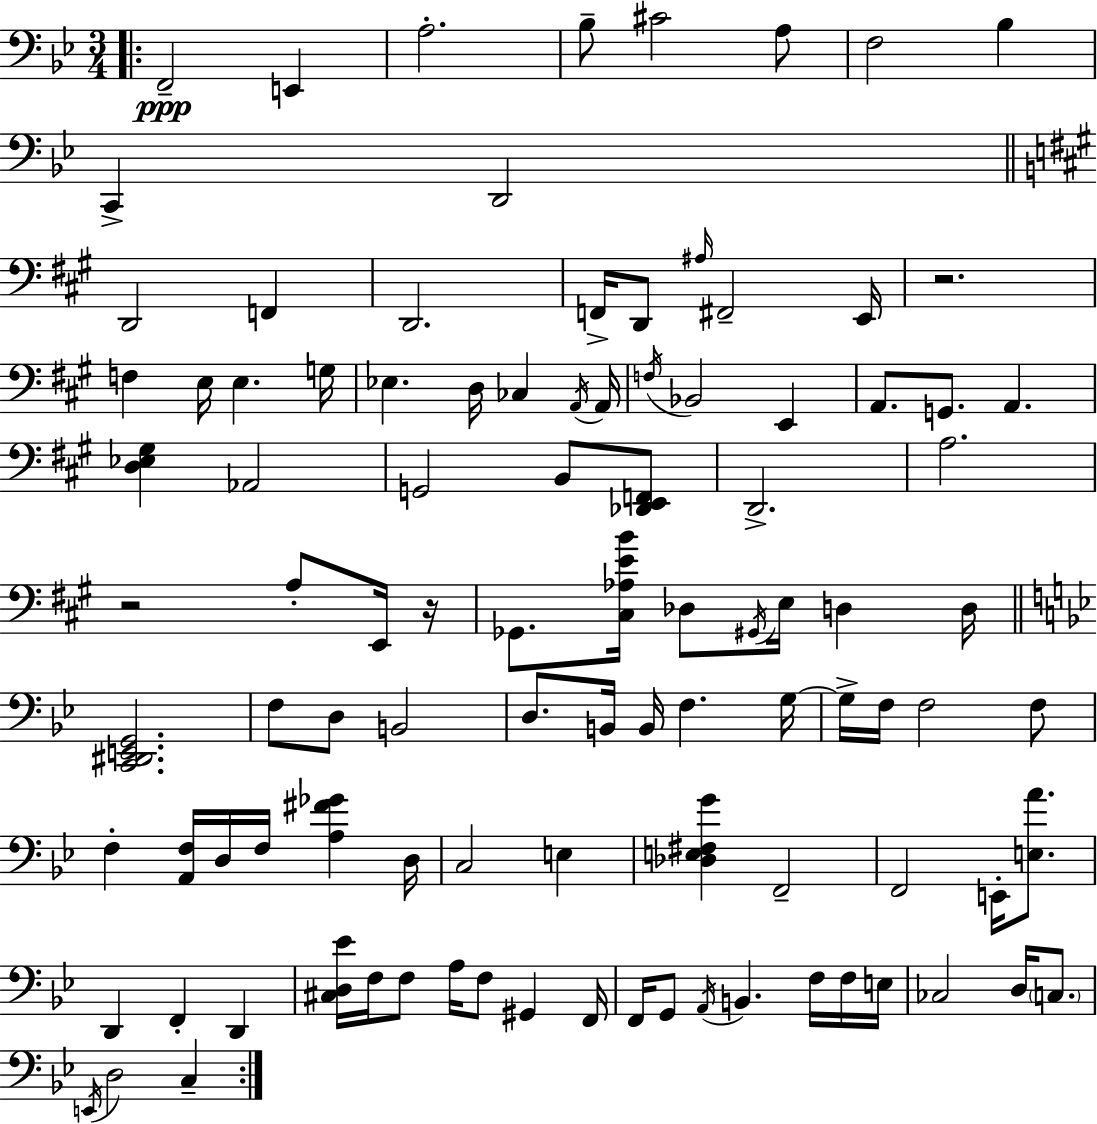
F2/h E2/q A3/h. Bb3/e C#4/h A3/e F3/h Bb3/q C2/q D2/h D2/h F2/q D2/h. F2/s D2/e {A#3/s} F#2/h E2/s R/h. F3/q E3/s E3/q. G3/s Eb3/q. D3/s Cb3/q {A2/s} A2/s {F3/s} Bb2/h E2/q A2/e. G2/e. A2/q. [D3,Eb3,G#3]/q Ab2/h G2/h B2/e [Db2,E2,F2]/e D2/h. A3/h. R/h A3/e E2/s R/s Gb2/e. [C#3,Ab3,E4,B4]/s Db3/e {G#2/s} E3/s D3/q D3/s [C2,D#2,E2,G2]/h. F3/e D3/e B2/h D3/e. B2/s B2/s F3/q. G3/s G3/s F3/s F3/h F3/e F3/q [A2,F3]/s D3/s F3/s [A3,F#4,Gb4]/q D3/s C3/h E3/q [Db3,E3,F#3,G4]/q F2/h F2/h E2/s [E3,A4]/e. D2/q F2/q D2/q [C#3,D3,Eb4]/s F3/s F3/e A3/s F3/e G#2/q F2/s F2/s G2/e {A2/s} B2/q. F3/s F3/s E3/s Cb3/h D3/s C3/e. {E2/s} D3/h C3/q